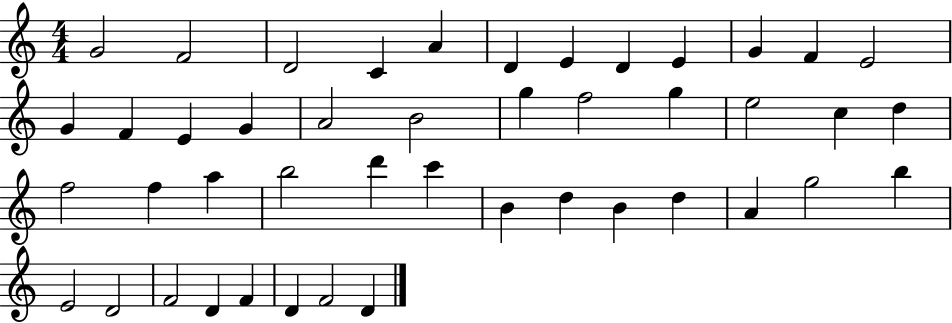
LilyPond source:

{
  \clef treble
  \numericTimeSignature
  \time 4/4
  \key c \major
  g'2 f'2 | d'2 c'4 a'4 | d'4 e'4 d'4 e'4 | g'4 f'4 e'2 | \break g'4 f'4 e'4 g'4 | a'2 b'2 | g''4 f''2 g''4 | e''2 c''4 d''4 | \break f''2 f''4 a''4 | b''2 d'''4 c'''4 | b'4 d''4 b'4 d''4 | a'4 g''2 b''4 | \break e'2 d'2 | f'2 d'4 f'4 | d'4 f'2 d'4 | \bar "|."
}